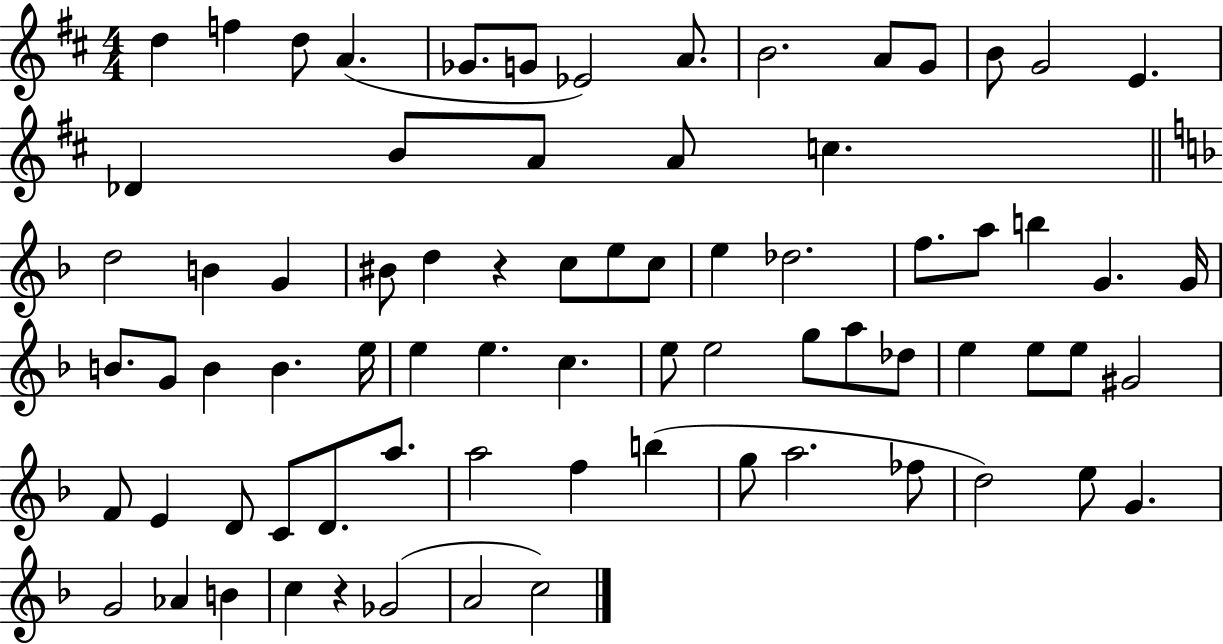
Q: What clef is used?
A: treble